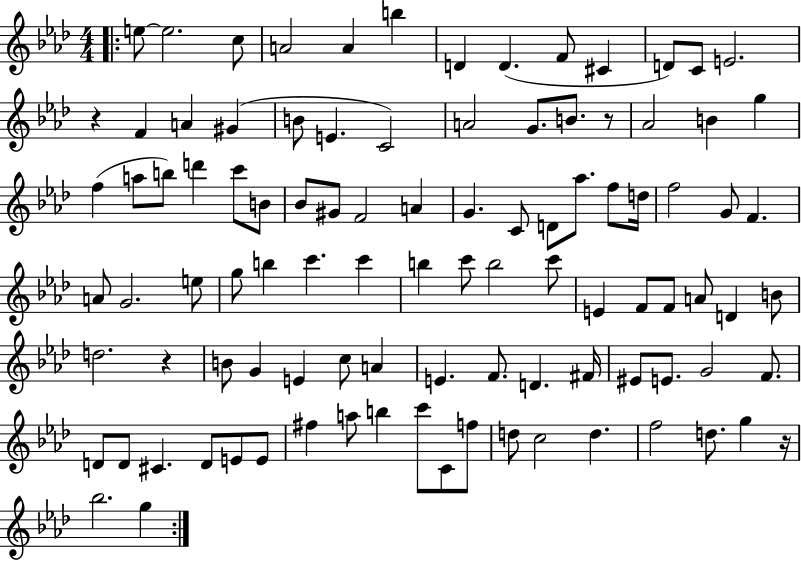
E5/e E5/h. C5/e A4/h A4/q B5/q D4/q D4/q. F4/e C#4/q D4/e C4/e E4/h. R/q F4/q A4/q G#4/q B4/e E4/q. C4/h A4/h G4/e. B4/e. R/e Ab4/h B4/q G5/q F5/q A5/e B5/e D6/q C6/e B4/e Bb4/e G#4/e F4/h A4/q G4/q. C4/e D4/e Ab5/e. F5/e D5/s F5/h G4/e F4/q. A4/e G4/h. E5/e G5/e B5/q C6/q. C6/q B5/q C6/e B5/h C6/e E4/q F4/e F4/e A4/e D4/q B4/e D5/h. R/q B4/e G4/q E4/q C5/e A4/q E4/q. F4/e. D4/q. F#4/s E#4/e E4/e. G4/h F4/e. D4/e D4/e C#4/q. D4/e E4/e E4/e F#5/q A5/e B5/q C6/e C4/e F5/e D5/e C5/h D5/q. F5/h D5/e. G5/q R/s Bb5/h. G5/q